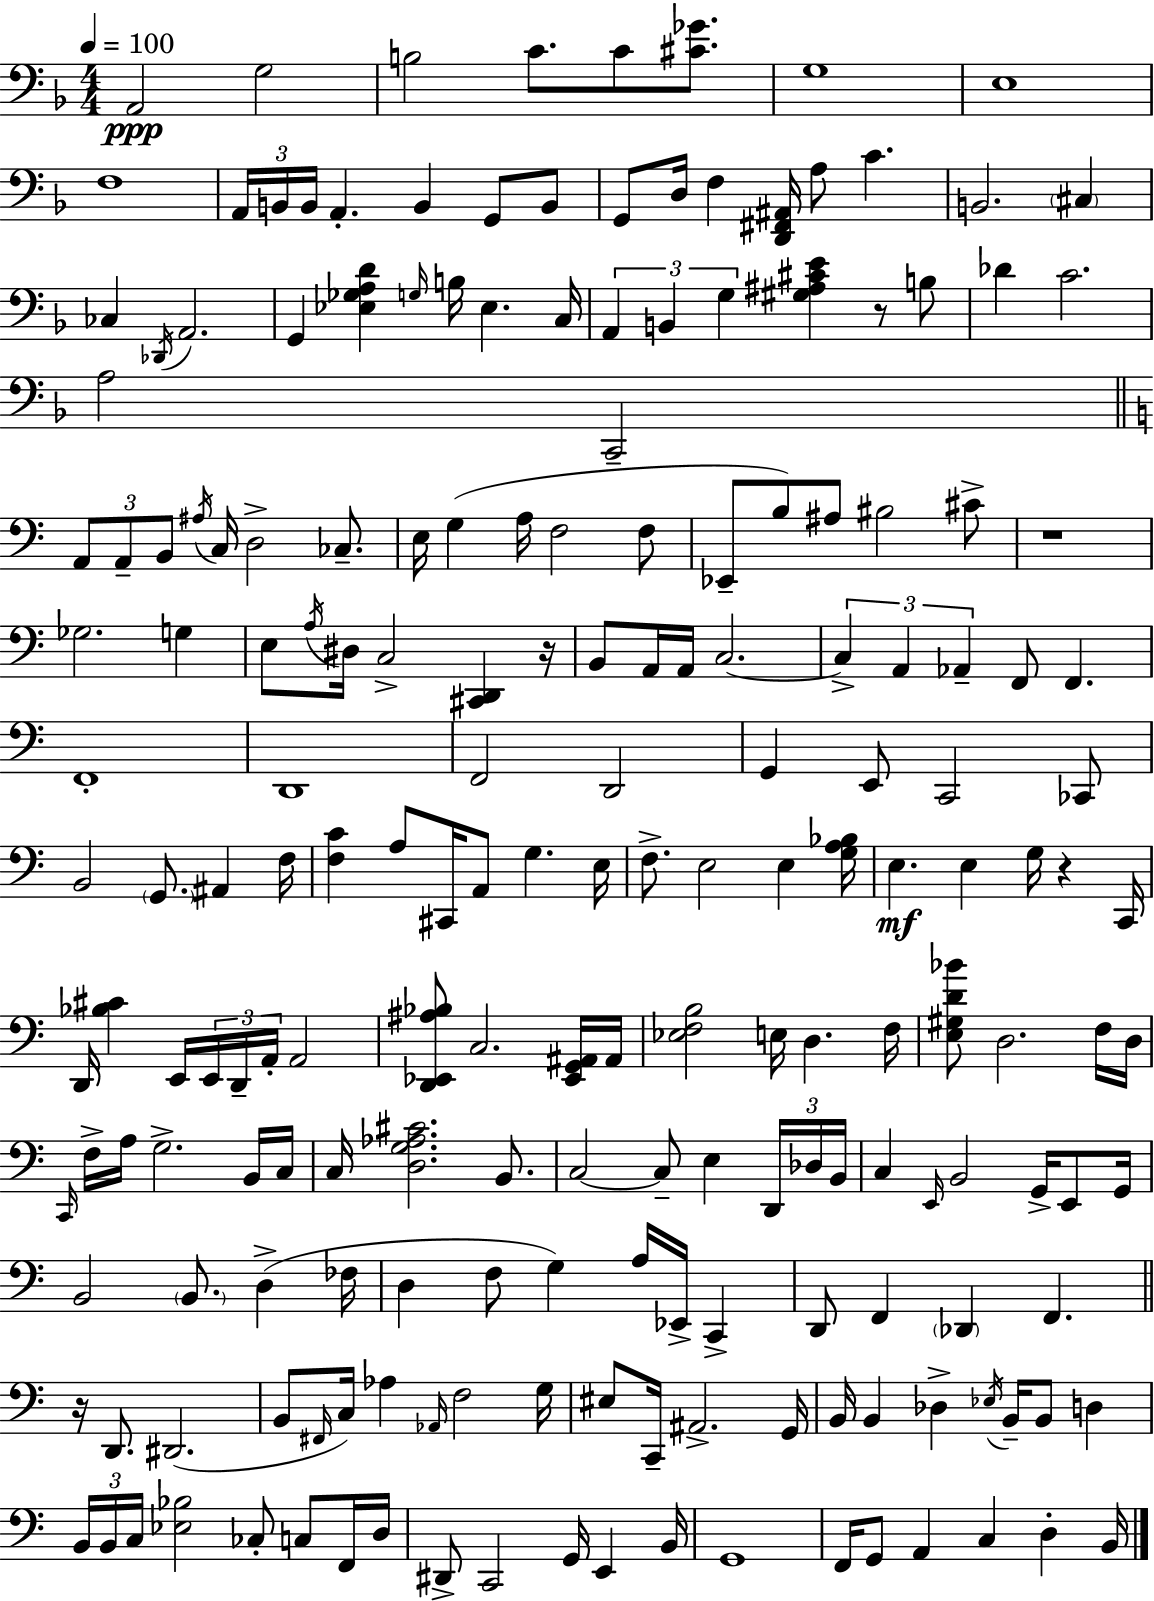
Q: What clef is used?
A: bass